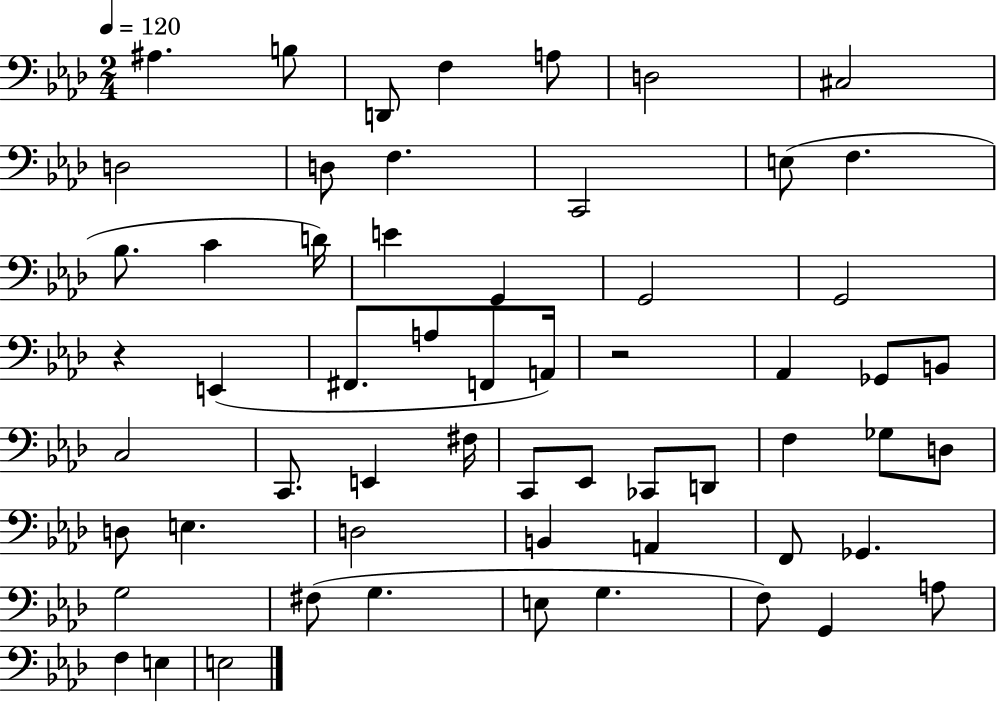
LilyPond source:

{
  \clef bass
  \numericTimeSignature
  \time 2/4
  \key aes \major
  \tempo 4 = 120
  ais4. b8 | d,8 f4 a8 | d2 | cis2 | \break d2 | d8 f4. | c,2 | e8( f4. | \break bes8. c'4 d'16) | e'4 g,4 | g,2 | g,2 | \break r4 e,4( | fis,8. a8 f,8 a,16) | r2 | aes,4 ges,8 b,8 | \break c2 | c,8. e,4 fis16 | c,8 ees,8 ces,8 d,8 | f4 ges8 d8 | \break d8 e4. | d2 | b,4 a,4 | f,8 ges,4. | \break g2 | fis8( g4. | e8 g4. | f8) g,4 a8 | \break f4 e4 | e2 | \bar "|."
}